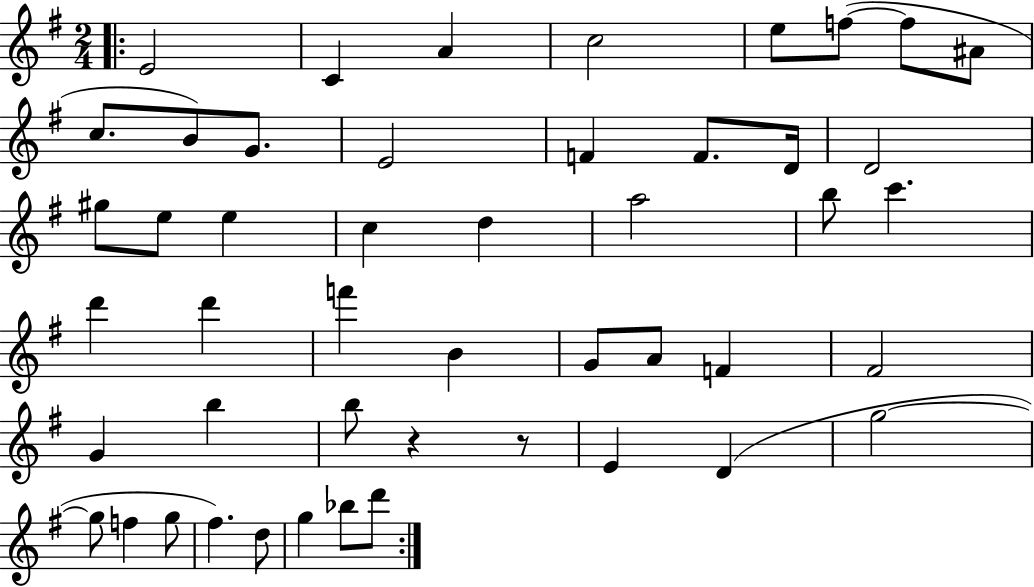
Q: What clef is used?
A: treble